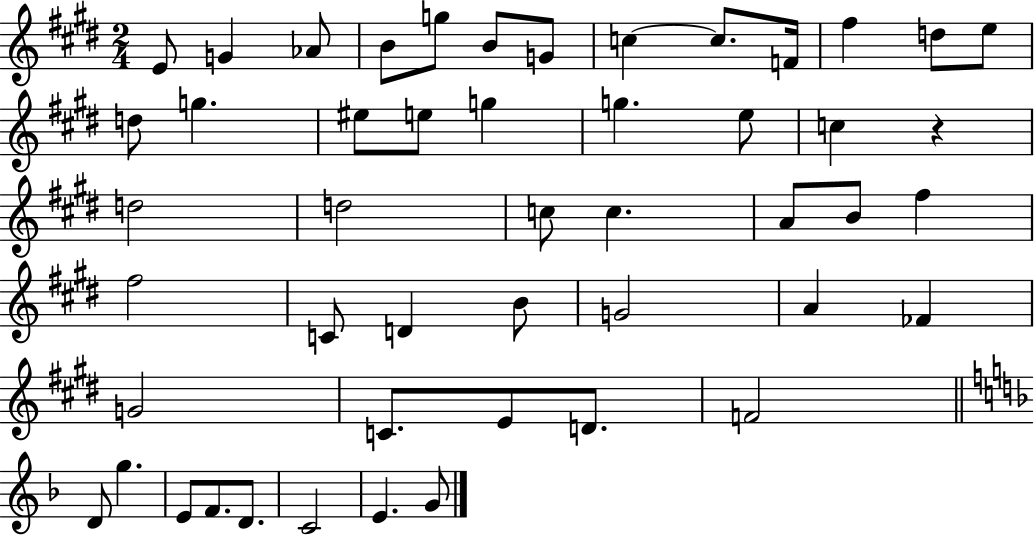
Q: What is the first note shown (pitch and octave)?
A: E4